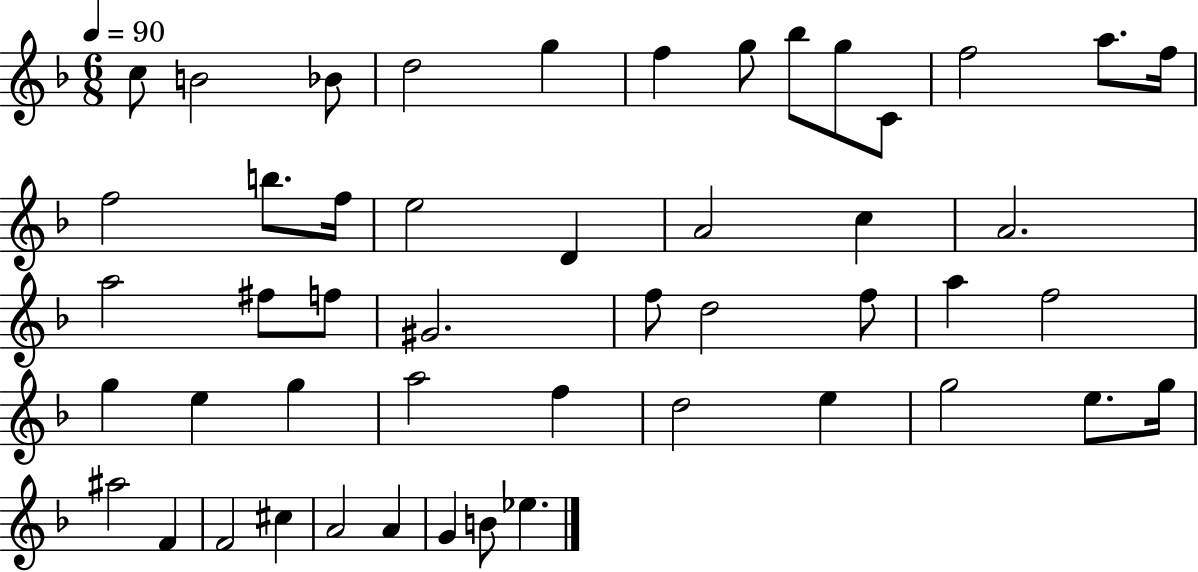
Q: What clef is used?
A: treble